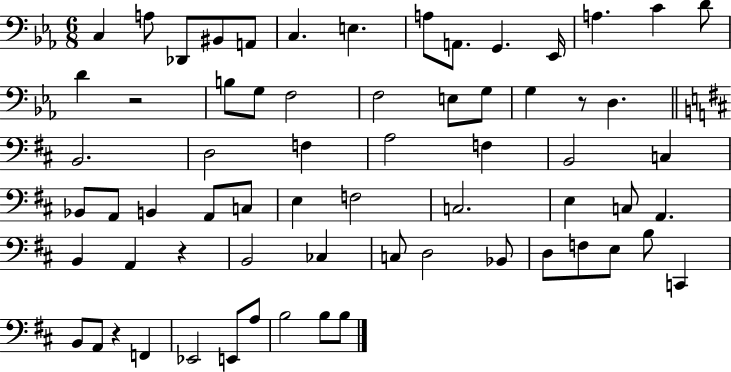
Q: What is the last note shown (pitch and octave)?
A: B3